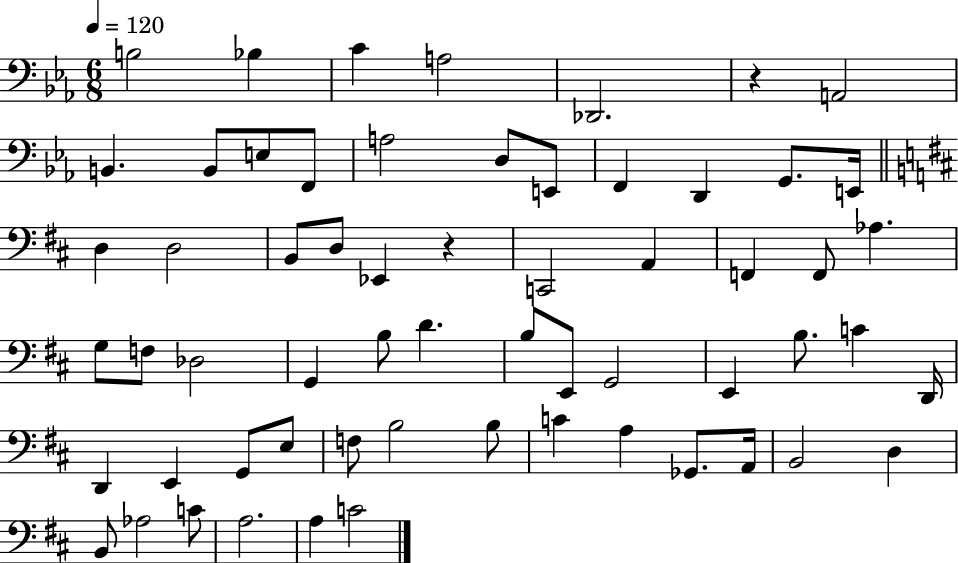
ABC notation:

X:1
T:
M:6/8
L:1/8
Q:1/4=120
K:Eb clef=bass
=B,4 _B,2 | C2 =A,4 | _D,,6 | z2 =A,,4 |
=B,,3 =B,, =E, F,, | =A,4 D, =E,, | F,,2 D,,2 G,,3/2 =E,,/2 ||
K:D clef=bass
D,2 D,4 | B,, D, _E,,2 z2 | =C,,4 A,,2 | =F,,2 =F,, _A,3 |
G, =F, _D,4 | G,,2 B, D3 | B, E,, G,,4 | E,,2 B,3/2 =C2 D,,/2 |
D,,2 E,,2 G,, E, | =F, B,4 B, | =C2 A,2 _G,,3/2 A,,/2 | B,,4 D,2 |
B,, _A,4 =C | A,6 | A,2 =C4 |]